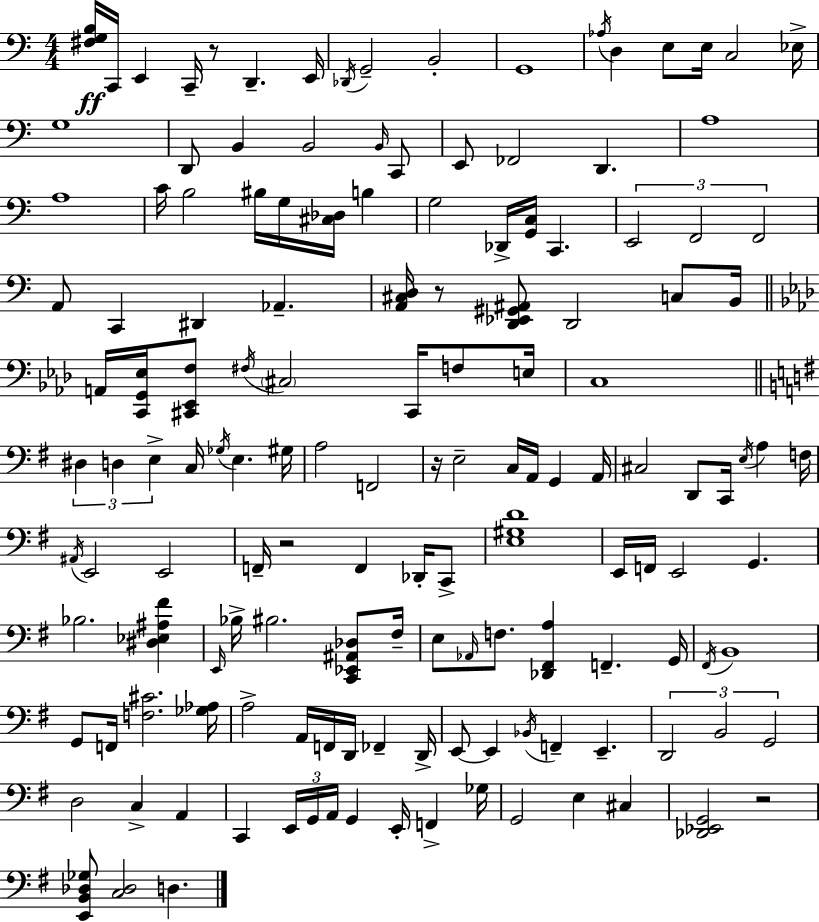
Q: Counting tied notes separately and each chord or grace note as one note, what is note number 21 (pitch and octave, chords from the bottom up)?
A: B2